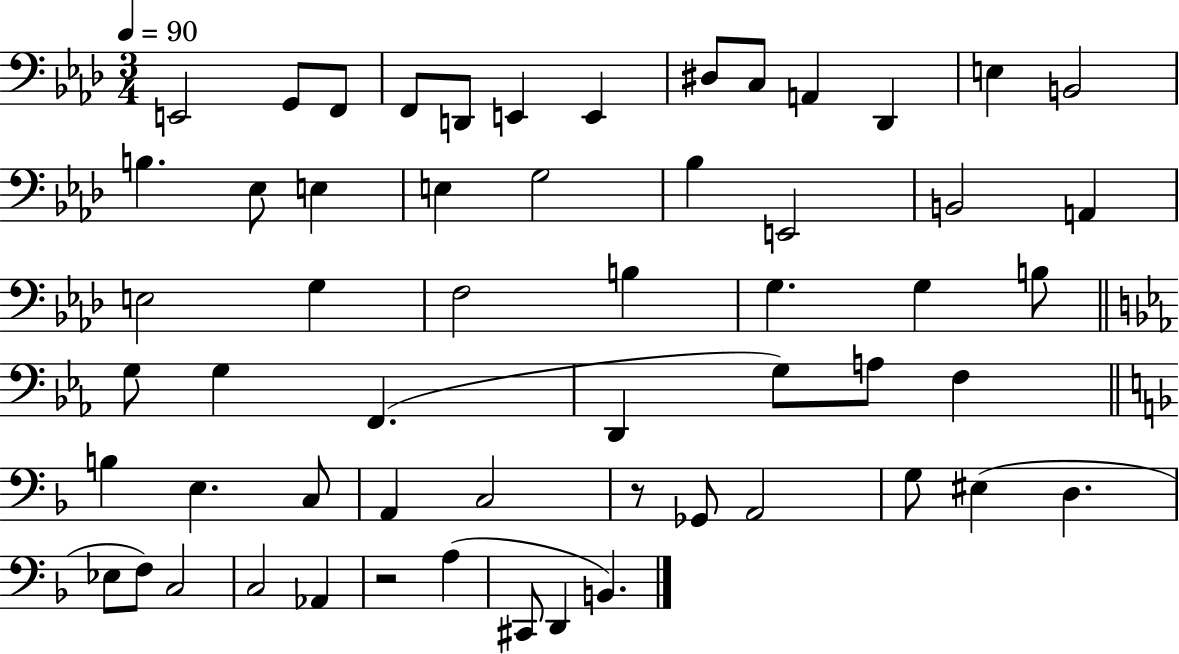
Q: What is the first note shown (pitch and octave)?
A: E2